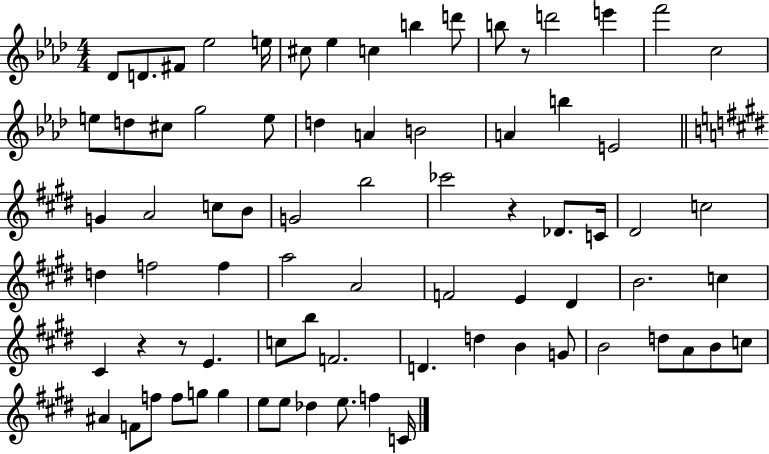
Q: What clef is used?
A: treble